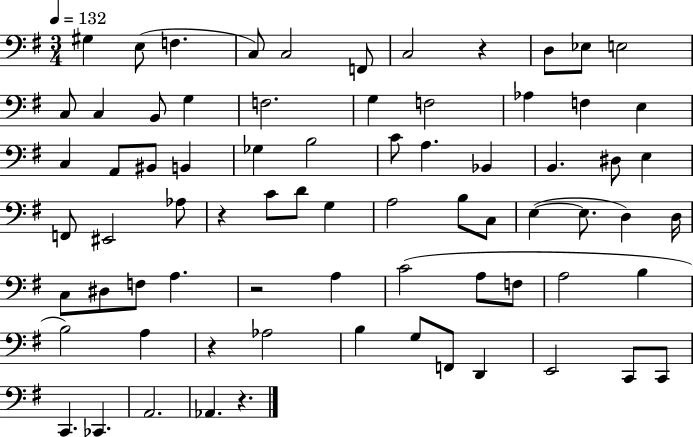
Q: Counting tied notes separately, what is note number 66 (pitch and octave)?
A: C2